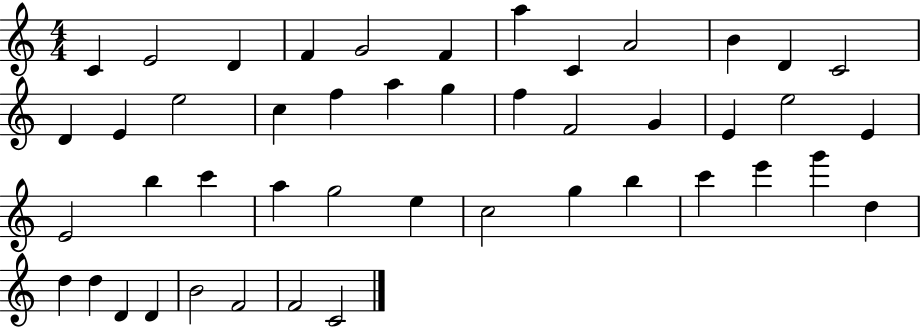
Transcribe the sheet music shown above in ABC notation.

X:1
T:
M:4/4
L:1/8
K:C
C2 E4 D2 | F2 G4 F2 | a2 C2 A4 | B2 D2 C4 |
D2 E2 e4 | c2 f2 a2 g2 | f2 F4 G2 | E2 e4 E2 |
E4 b2 c'2 | a2 g4 e2 | c4 g2 b2 | c'2 e'2 g'2 d2 |
d2 d2 D2 D2 | B4 F4 | F4 C4 |]